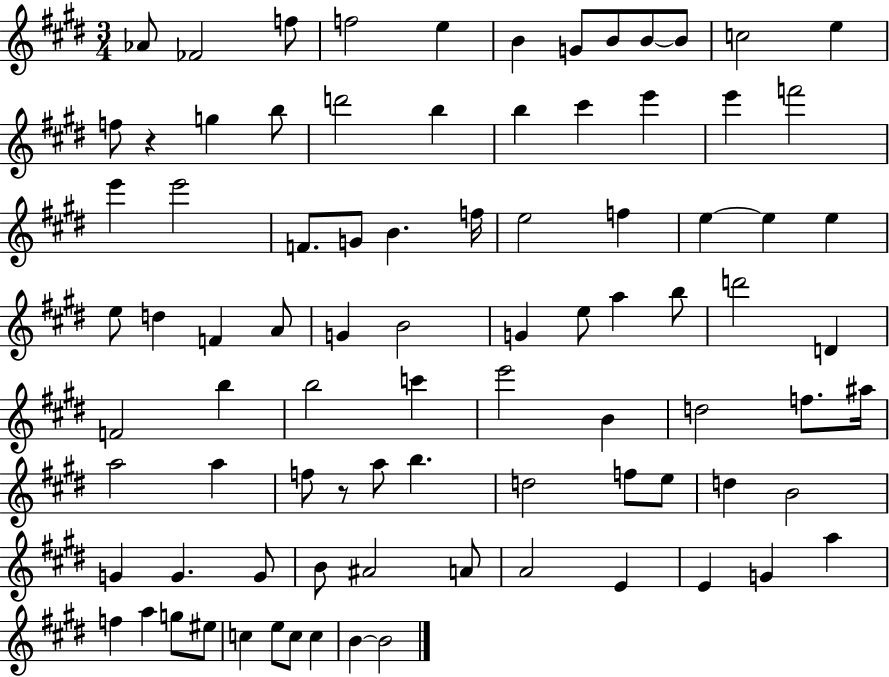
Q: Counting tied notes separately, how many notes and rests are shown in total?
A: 87